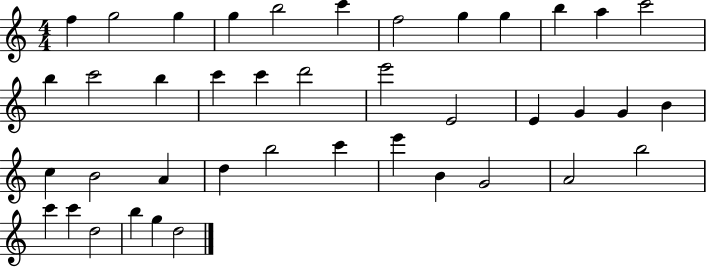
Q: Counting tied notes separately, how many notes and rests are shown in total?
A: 41